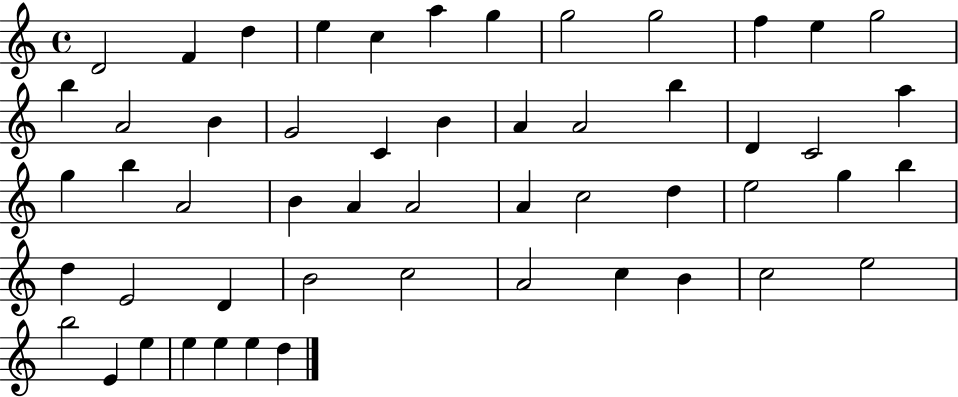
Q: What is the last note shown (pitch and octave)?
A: D5